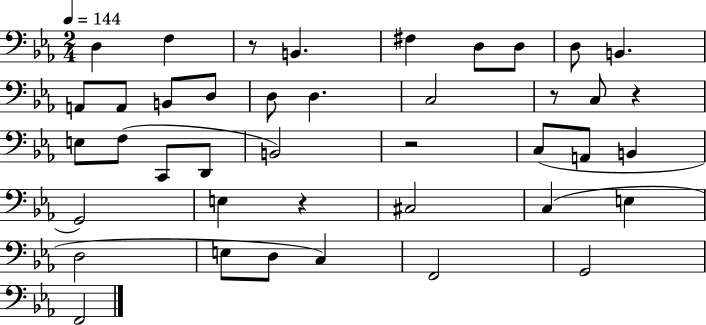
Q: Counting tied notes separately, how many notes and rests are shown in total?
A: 41